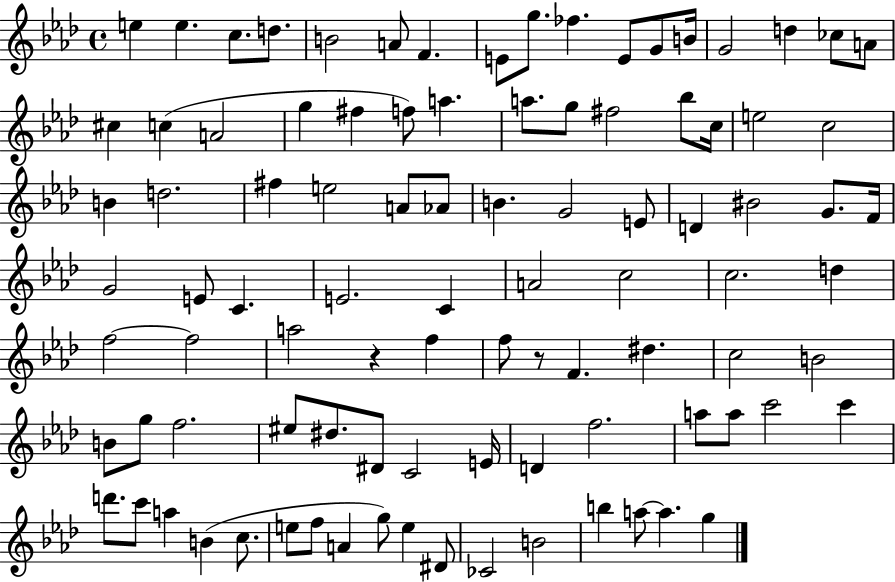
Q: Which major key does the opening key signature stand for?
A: Ab major